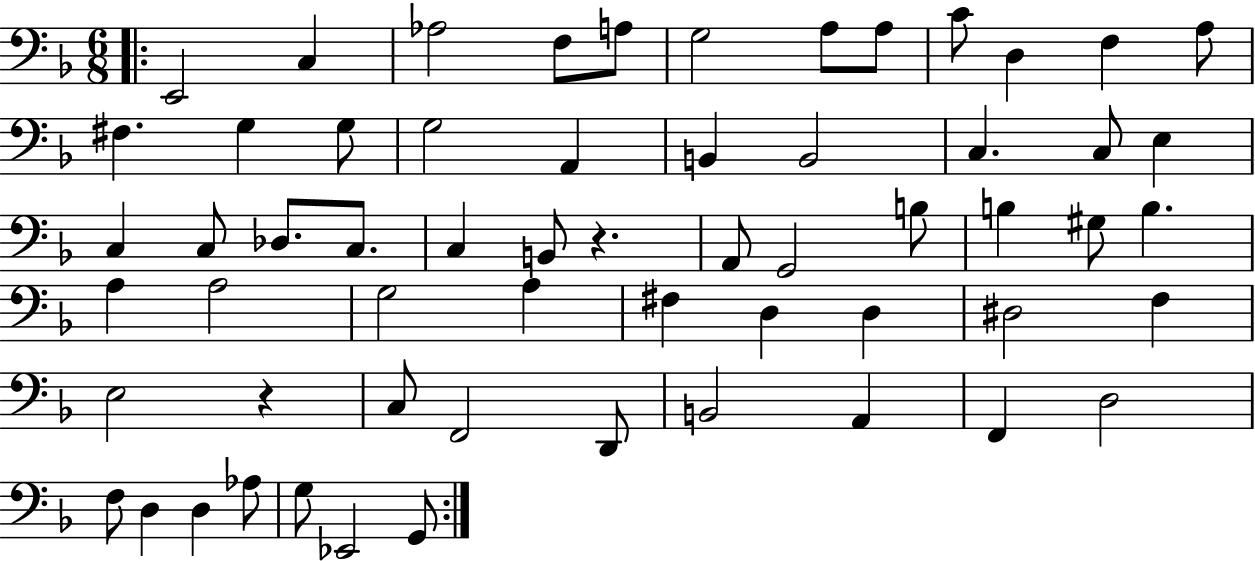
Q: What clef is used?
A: bass